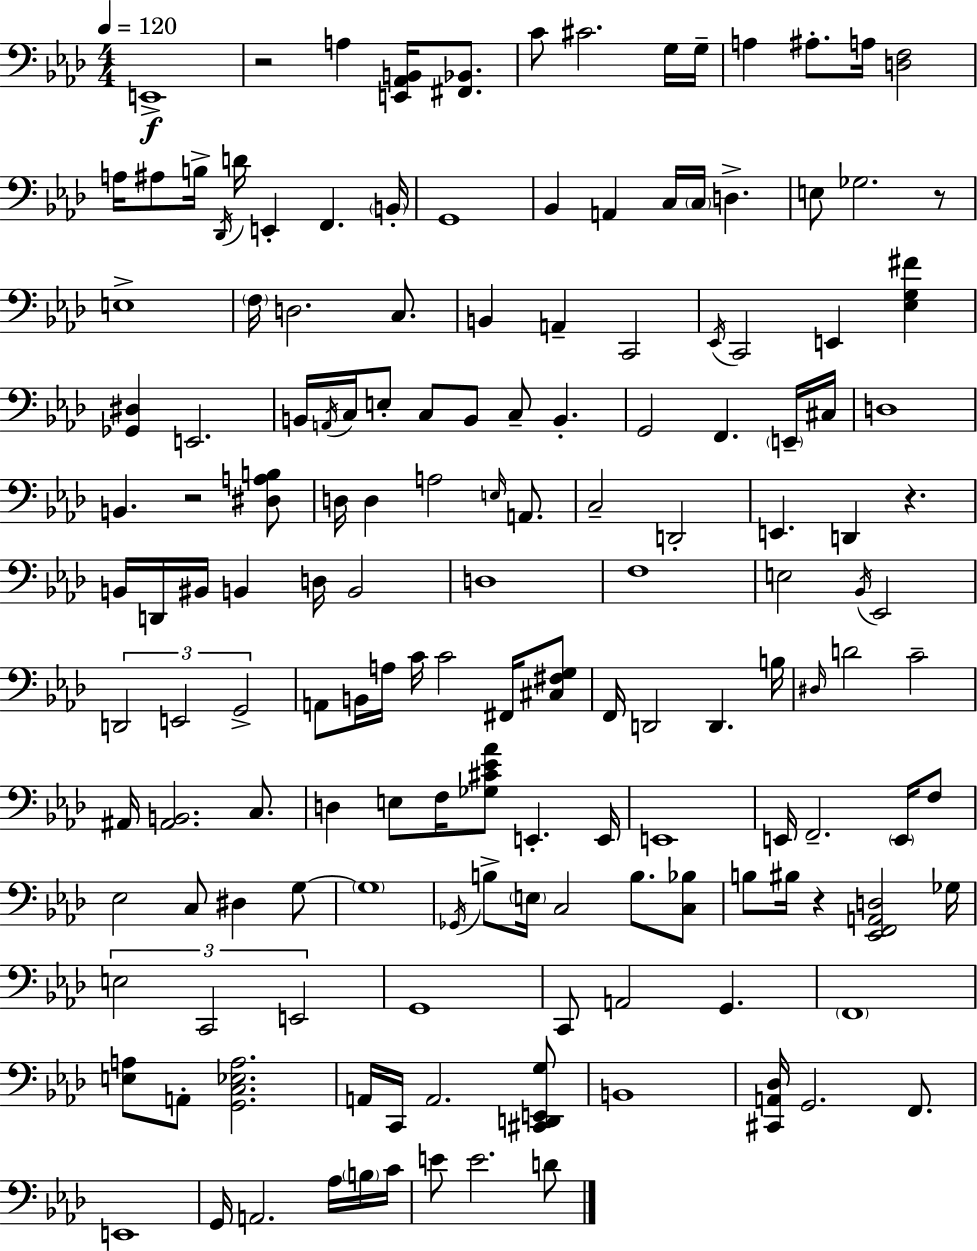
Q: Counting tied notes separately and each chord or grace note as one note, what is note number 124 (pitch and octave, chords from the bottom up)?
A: C2